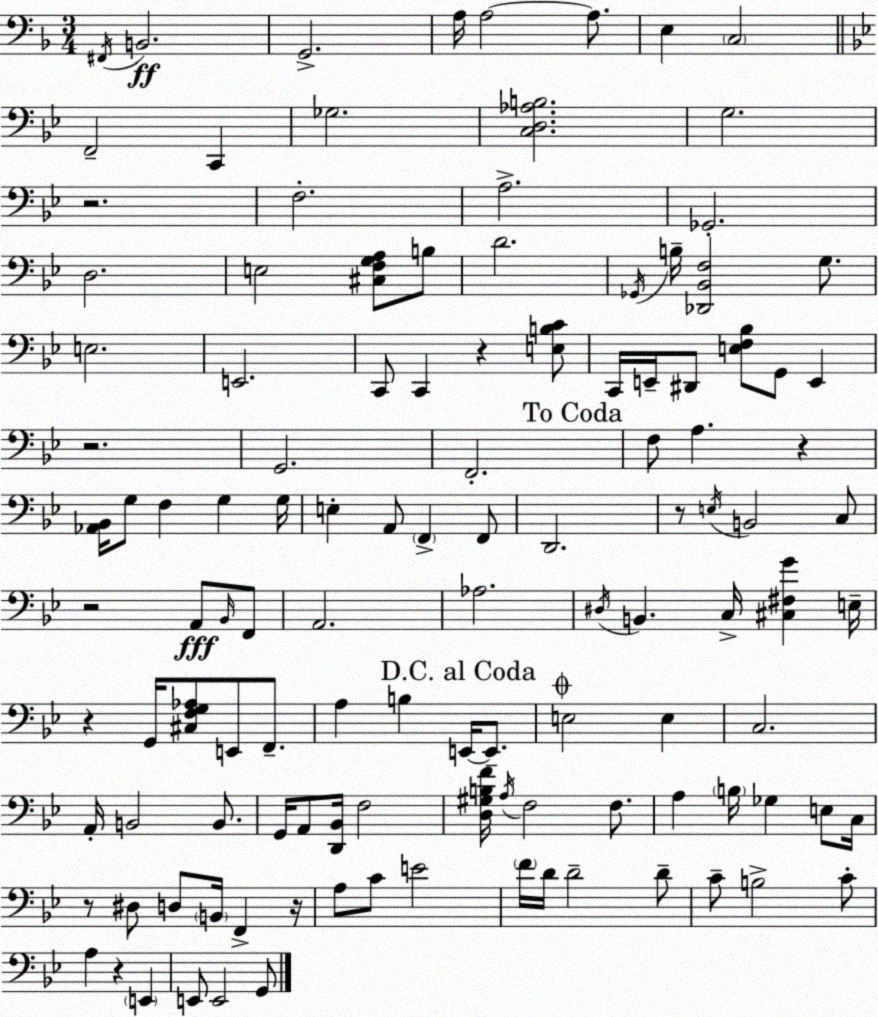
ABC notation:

X:1
T:
M:3/4
L:1/8
K:Dm clef=bass
{/^F,,/2} !ff!=B,,6 | !accent!G,,6 | A,/2 A,4- A,3/2 | E,2 C,4 ||
K:Bb clef=bass
!tenuto!F,,4 C,,2 | _G,6 | [C,D,_A,=B,]6 | G,6 |
z6 | .F,6 | !accent!A,6 | ._G,,6 |
D,6 | =E,4 [^C,F,G,A,] =B, | D6 | {/_G,,/2} !tenuto!=B,/2 [_D,,_B,,F,]4 =G,3/2 |
=E,6 | =E,,6 | C,, C,,2 z2 [=E,=B,C] | C,,/2 !tenuto!=E,,/2 ^D,, [=E,F,B,] G,, =E,,2 |
z6 | G,,6 | .F,,6 "^To Coda"| F, A,3 z2 |
[_A,,B,,]/2 G, F,2 G,2 G,/2 | .=E,2 A,, !accent!F,,2 F,, | D,,6 | z {/=E,/2} =B,,4 C, |
z4 !fff!A,, {B,,/2} F,, | A,,6 | _A,6 | {/^D,/2} =B,,3 !accent!C,/2 [^C,^F,G]2 !tenuto!=E,/2 |
z2 G,,/2 [^C,F,G,_A,] =E,, !tenuto!F,,3/2 | A,2 =B,2 =E,,/2- !tenuto!=E,,3/2 "^D.C. al Coda"| !coda!=E,4 =E,2 | C,6 |
.A,,/2 =B,,4 =B,,3/2 | G,,/2 A,, [D,,B,,]/2 F,4 | [D,^G,=B,F]/2 {/A,/2} F,4 F,3/2 | A,2 =B,/2 _G,2 =E, C,/2 |
z ^D, =D, =B,,/2 !accent!F,,2 z/2 | A, C =E4 | F/2 D/2 !tenuto!D4 !tenuto!D | !tenuto!C !accent!=B,4 .C |
A,2 z2 =E,,2 | =E,, =E,,4 G,, |]